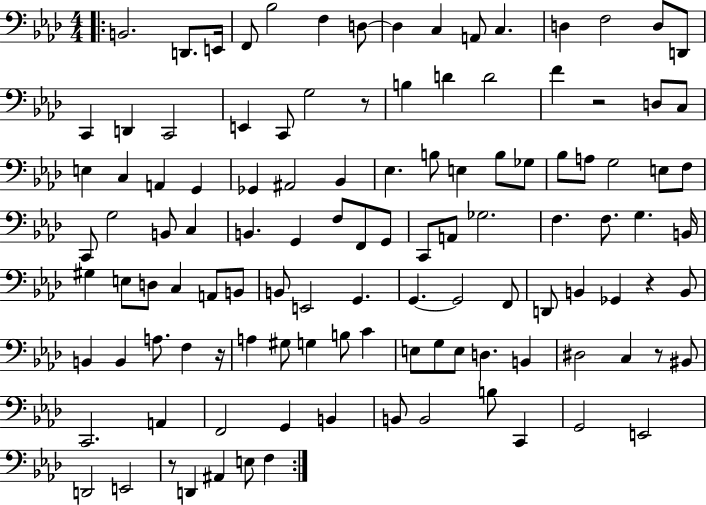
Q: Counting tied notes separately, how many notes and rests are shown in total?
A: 116